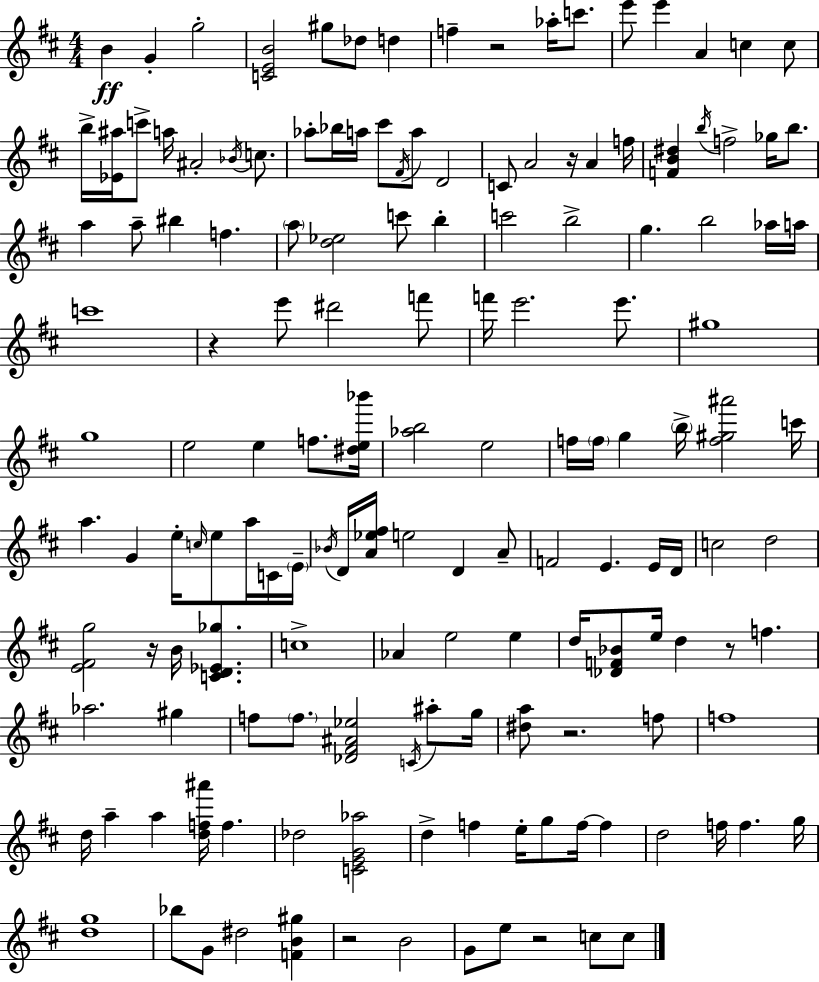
{
  \clef treble
  \numericTimeSignature
  \time 4/4
  \key d \major
  b'4\ff g'4-. g''2-. | <c' e' b'>2 gis''8 des''8 d''4 | f''4-- r2 aes''16-. c'''8. | e'''8 e'''4 a'4 c''4 c''8 | \break b''16-> <ees' ais''>16 c'''8-> a''16 ais'2-. \acciaccatura { bes'16 } c''8. | aes''8-. bes''16 a''16 cis'''8 \acciaccatura { fis'16 } a''8 d'2 | c'8 a'2 r16 a'4 f''16 | <f' b' dis''>4 \acciaccatura { b''16 } f''2-> ges''16 b''8. | \break a''4 a''8-- bis''4 f''4. | \parenthesize a''8 <d'' ees''>2 c'''8 b''4-. | c'''2 b''2-> | g''4. b''2 aes''16 a''16 | \break c'''1 | r4 e'''8 dis'''2 f'''8 | f'''16 e'''2. e'''8. | gis''1 | \break g''1 | e''2 e''4 f''8. <dis'' e'' bes'''>16 | <aes'' b''>2 e''2 | f''16 \parenthesize f''16 g''4 \parenthesize b''16-> <f'' gis'' ais'''>2 c'''16 | \break a''4. g'4 e''16-. \grace { c''16 } e''8 a''16 c'16 \parenthesize e'16-- | \acciaccatura { bes'16 } d'16 <a' ees'' fis''>16 e''2 d'4 a'8-- | f'2 e'4. e'16 d'16 | c''2 d''2 | \break <e' fis' g''>2 r16 b'16 <c' d' ees' ges''>4. | c''1-> | aes'4 e''2 e''4 | d''16 <des' f' bes'>8 e''16 d''4 r8 f''4. | \break aes''2. gis''4 | f''8 \parenthesize f''8. <des' fis' ais' ees''>2 \acciaccatura { c'16 } ais''8-. g''16 | <dis'' a''>8 r2. f''8 | f''1 | \break d''16 a''4-- a''4 <d'' f'' ais'''>16 f''4. | des''2 <c' e' g' aes''>2 | d''4-> f''4 e''16-. g''8 f''16~ f''4 | d''2 f''16 f''4. g''16 | \break <d'' g''>1 | bes''8 g'8 dis''2 <f' b' gis''>4 | r2 b'2 | g'8 e''8 r2 c''8 c''8 | \break \bar "|."
}